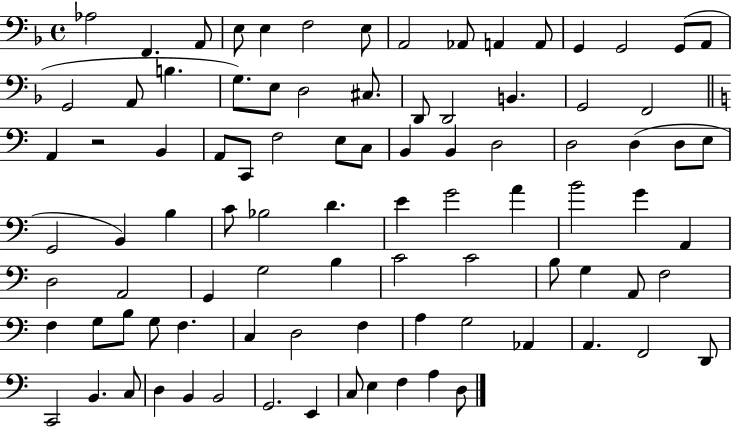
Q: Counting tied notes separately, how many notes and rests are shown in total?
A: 92